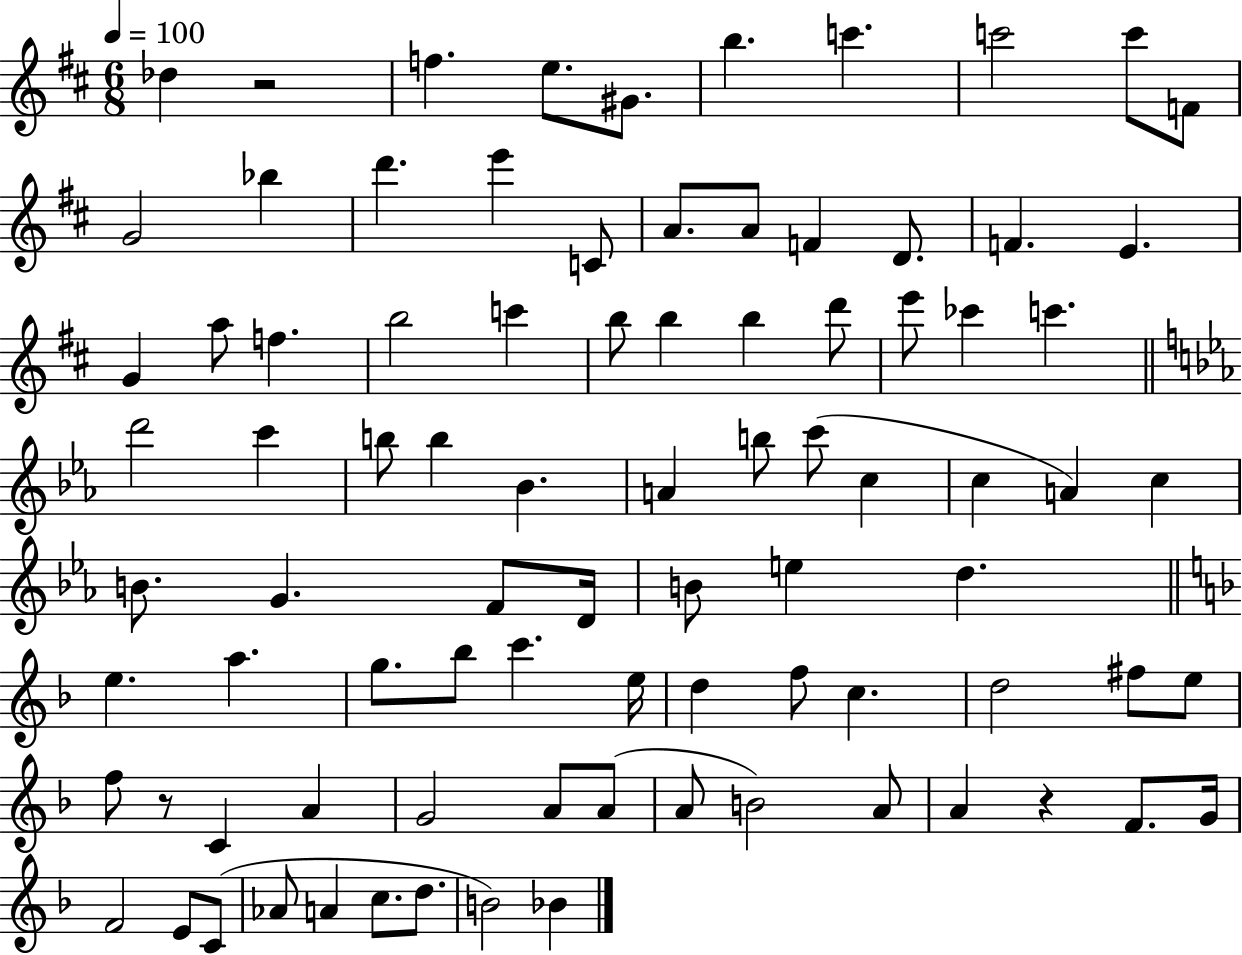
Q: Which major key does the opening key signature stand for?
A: D major